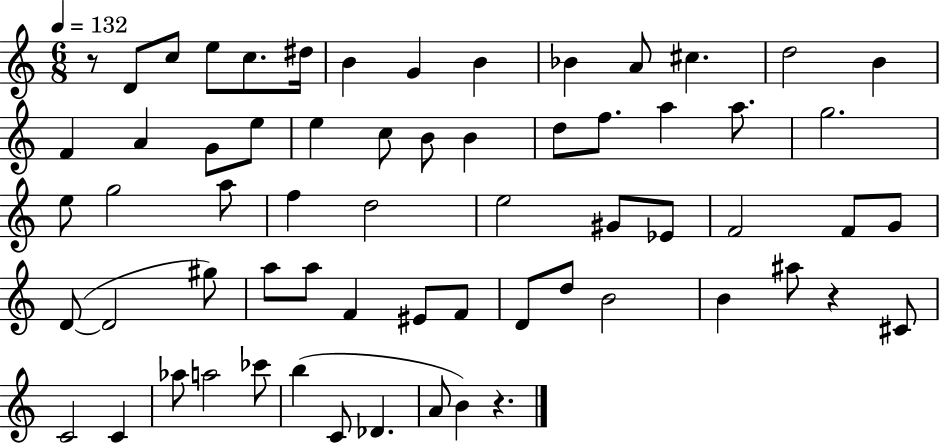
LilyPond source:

{
  \clef treble
  \numericTimeSignature
  \time 6/8
  \key c \major
  \tempo 4 = 132
  r8 d'8 c''8 e''8 c''8. dis''16 | b'4 g'4 b'4 | bes'4 a'8 cis''4. | d''2 b'4 | \break f'4 a'4 g'8 e''8 | e''4 c''8 b'8 b'4 | d''8 f''8. a''4 a''8. | g''2. | \break e''8 g''2 a''8 | f''4 d''2 | e''2 gis'8 ees'8 | f'2 f'8 g'8 | \break d'8~( d'2 gis''8) | a''8 a''8 f'4 eis'8 f'8 | d'8 d''8 b'2 | b'4 ais''8 r4 cis'8 | \break c'2 c'4 | aes''8 a''2 ces'''8 | b''4( c'8 des'4. | a'8 b'4) r4. | \break \bar "|."
}